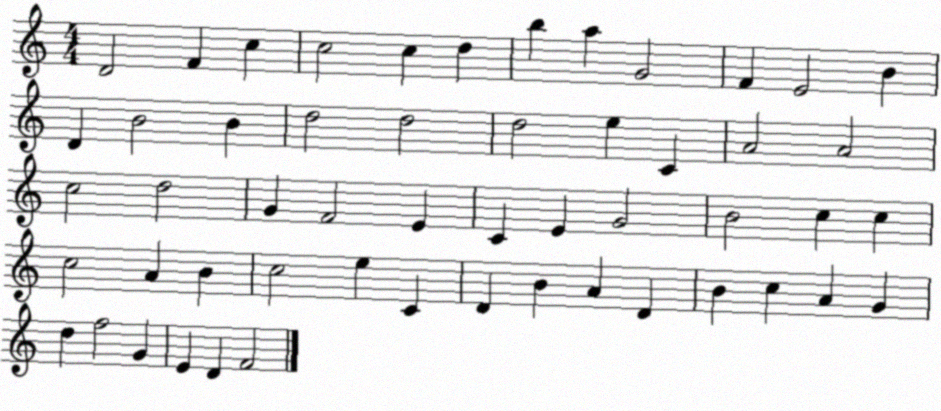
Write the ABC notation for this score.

X:1
T:
M:4/4
L:1/8
K:C
D4 F2 c2 | c4 c2 d2 | b2 a2 G4 | F2 E4 B2 |
D2 B4 B2 | d4 d4 | d4 e2 C2 | A4 A4 |
c4 d4 | G2 F4 E2 | C2 E2 G4 | B4 c2 c2 |
c4 A2 B2 | c4 e2 C2 | D2 B2 A2 D2 | B2 c2 A2 G2 |
d2 f4 G2 | E2 D2 F4 |]